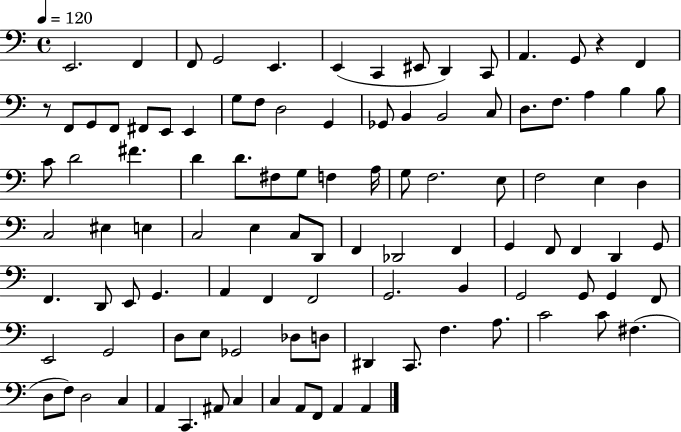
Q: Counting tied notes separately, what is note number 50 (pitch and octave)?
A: E3